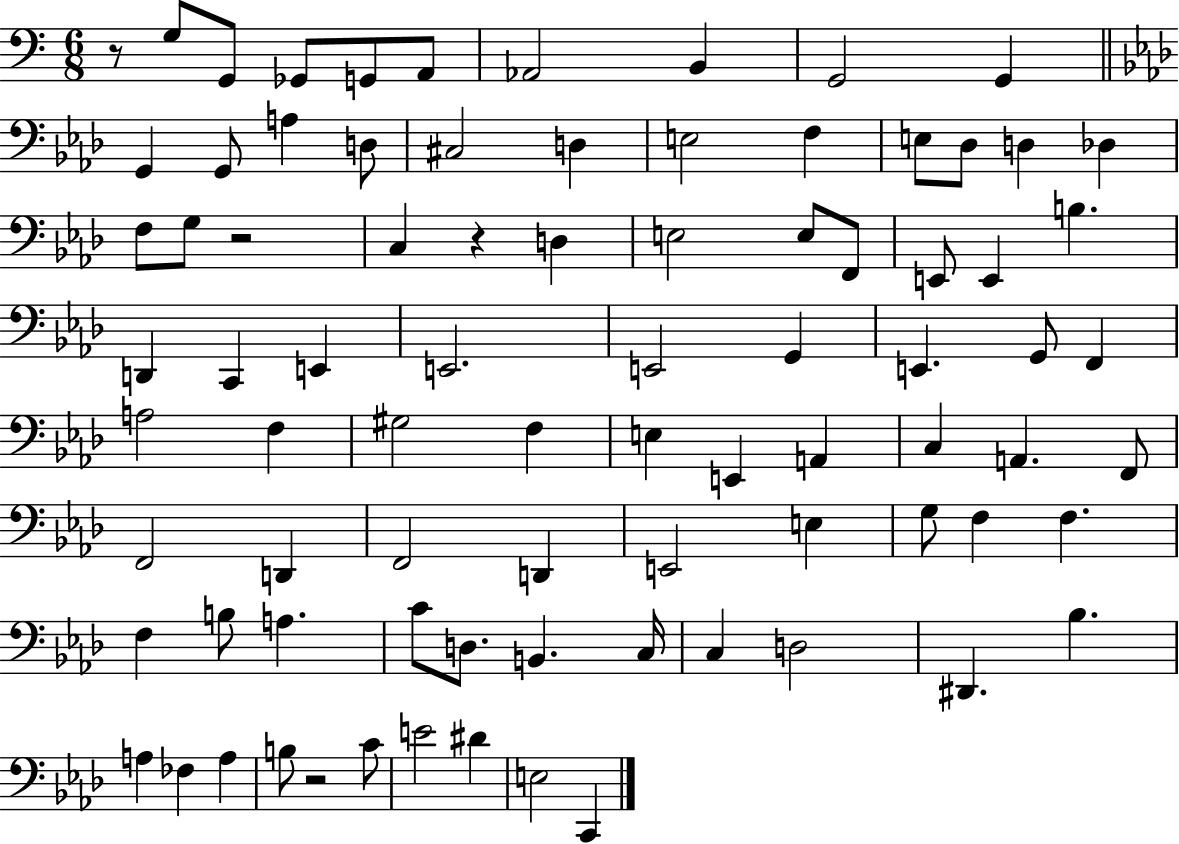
X:1
T:
M:6/8
L:1/8
K:C clef=bass
z G, G,, _G,, =G,, A,, | _A,,4 B,,2 | G,,4 G,,2 ||
K:Fm clef=bass
G,,2 G,, =A,2 =D, | ^C,4 =D,2 | =E,4 F,2 | =E, D, =D,2 _D,2 |
F, G, z4 | C,2 z2 =D,2 | =E,4 =E, F,, | =E,, =E,,2 =B,3 |
=D,,2 C,,2 =E,,2 | =E,,6 | =E,,4 G,,2 | =E,,3 G,, F,,2 |
=A,4 F,2 | ^G,4 F,2 | =E,2 =E,,2 =A,,2 | C,2 =A,,3 F,, |
F,,4 =D,,2 | F,,4 =D,,2 | =E,,4 =E,2 | G, F,2 F,3 |
F,2 =B, =A,3 | C =D,3/2 =B,,3 C,/2 | C,2 =D,4 | ^D,,3 B,3 |
=A,2 _F,2 =A,2 | =B, z4 C | =E4 ^D2 | =E,4 C,,2 |]